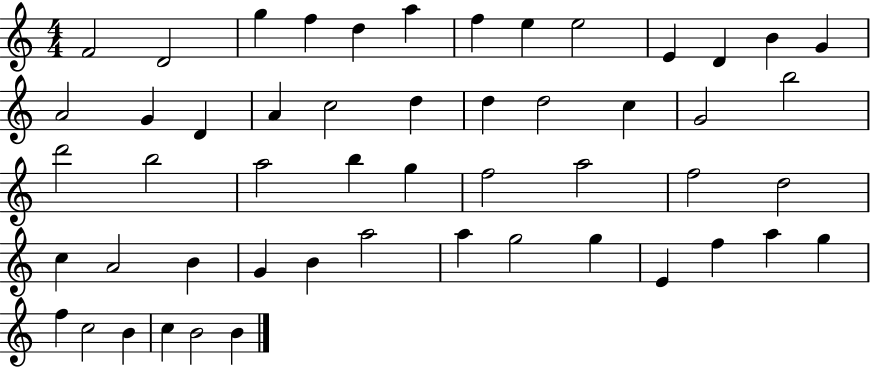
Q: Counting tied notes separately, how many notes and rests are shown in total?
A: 52